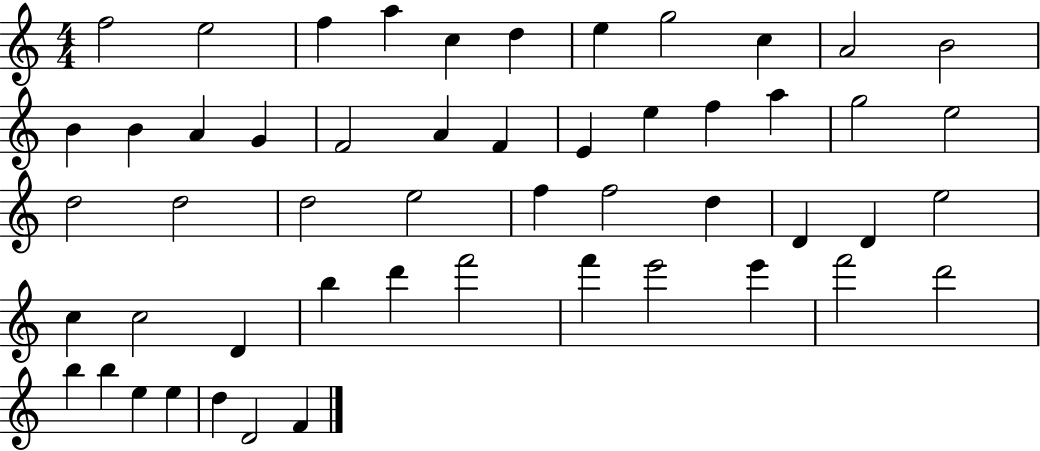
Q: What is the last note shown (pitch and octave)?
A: F4